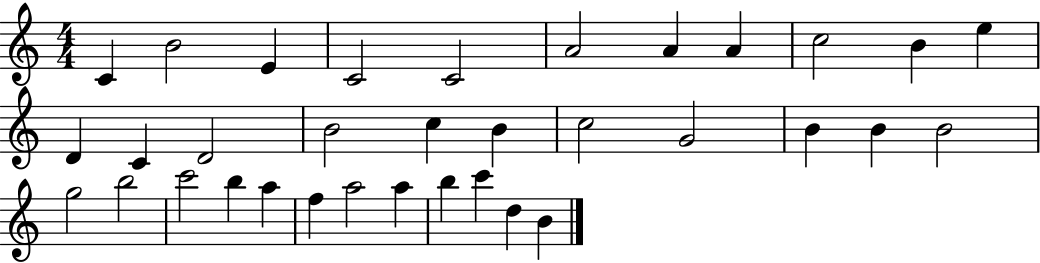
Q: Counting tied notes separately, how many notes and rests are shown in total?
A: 34